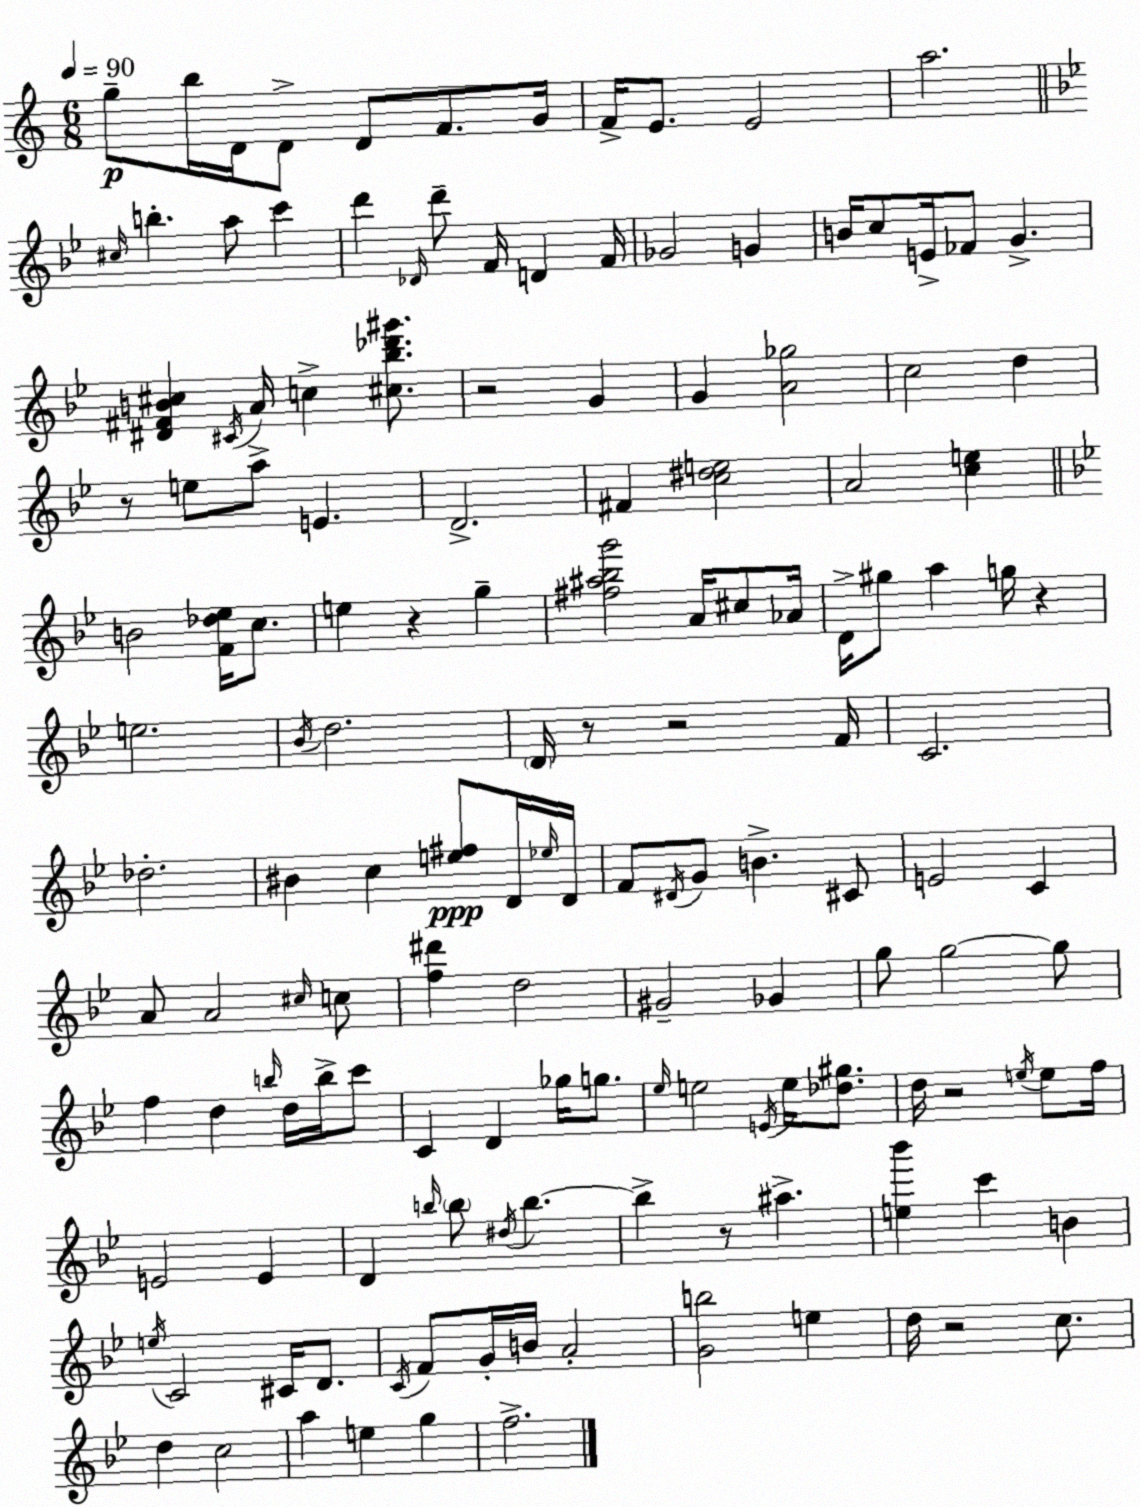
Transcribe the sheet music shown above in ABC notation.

X:1
T:
M:6/8
L:1/8
Q:1/4=90
K:C
!p!!tenuto!g b/2 D/2 !accent!D D F3/2 G/2 | !accent!F/2 E3/2 E4 | a6 ||
K:Bb
{^c/2} .=b3 a =c'2 | d'2 {_D/2} !tenuto!=d' F/2 =D2 F/2 | _G4 =G2 | =B/2 c !accent!=E/2 _F !accent!G3 |
[^D^F=B^c]2 {/^C/2} !accent!A/2 !accent!=c2 [^c_b_d'^g']3/2 | z4 G2 | G2 [A_g]4 | c4 d2 |
z =e a =E3 | !accent!D6 | ^F2 [c^d=e]4 | A4 [c=e]2 ||
K:Gm
=B4 [F_de]/2 c3/2 | =e2 z2 !tenuto!g2 | [^f^abg']4 =A/2 ^c _A/2 | !accent!D/2 ^g a2 =g/2 z2 |
=e6 | {/B/2} d6 | D/2 z z4 F/2 | C6 |
._d6 | ^B2 c2 !ppp![=e^f] D/2 {_e/2} D/2 | F {/^D/2} G !accent!=B3 ^C | =E4 C2 |
A A4 {^c/2} =c | [f^d']2 =d4 | !tenuto!^G4 _G2 | g g4- g |
f2 d2 {=b/2} d/2 !accent!=b/2 c' | C2 D2 _g/2 =g3/2 | {e/2} =e4 {/=E/2} =e/2 [_d^g]3/2 | d/2 z4 {/=e/2} =e f/2 |
=E4 =E2 | D2 {=b/2} =b {/^d/2} =b3- | !accent!=b2 z !accent!^a3 | [=eb']2 c'2 =B2 |
{/=e/2} C4 ^C/2 D3/2 | {/C/2} F .G/2 =B/2 .A4 | [G=b]4 =e2 | d/2 z4 c3/2 |
d2 c4 | a2 =e2 g2 | !accent!f6 |]